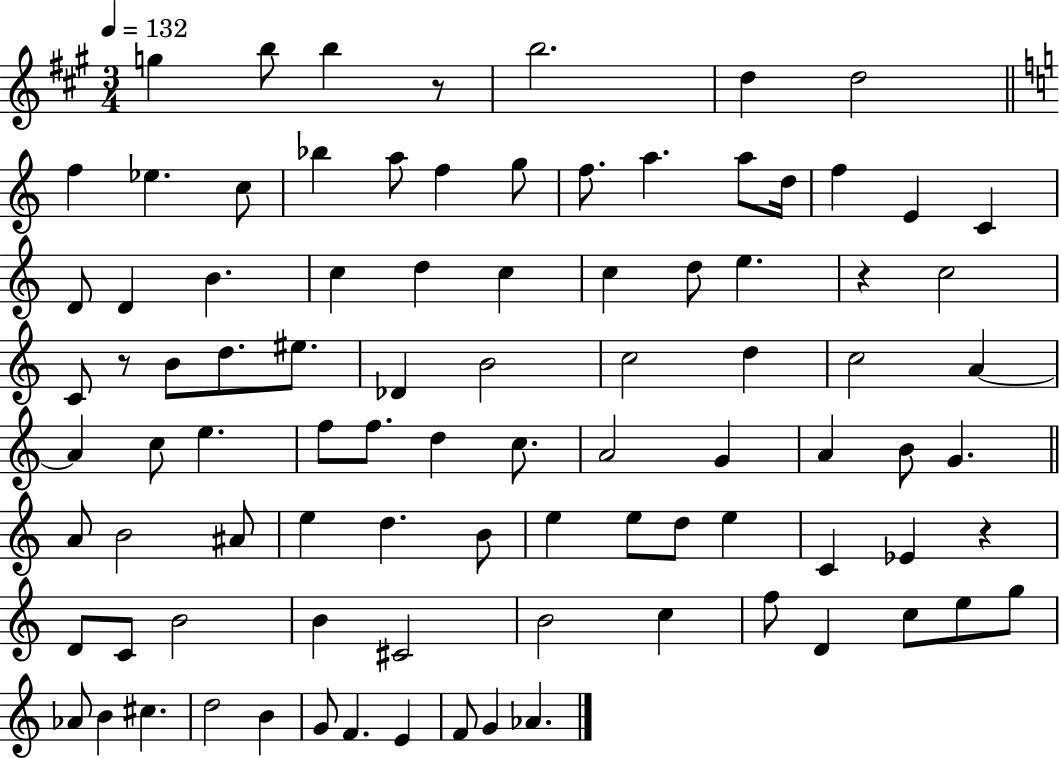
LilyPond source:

{
  \clef treble
  \numericTimeSignature
  \time 3/4
  \key a \major
  \tempo 4 = 132
  g''4 b''8 b''4 r8 | b''2. | d''4 d''2 | \bar "||" \break \key a \minor f''4 ees''4. c''8 | bes''4 a''8 f''4 g''8 | f''8. a''4. a''8 d''16 | f''4 e'4 c'4 | \break d'8 d'4 b'4. | c''4 d''4 c''4 | c''4 d''8 e''4. | r4 c''2 | \break c'8 r8 b'8 d''8. eis''8. | des'4 b'2 | c''2 d''4 | c''2 a'4~ | \break a'4 c''8 e''4. | f''8 f''8. d''4 c''8. | a'2 g'4 | a'4 b'8 g'4. | \break \bar "||" \break \key c \major a'8 b'2 ais'8 | e''4 d''4. b'8 | e''4 e''8 d''8 e''4 | c'4 ees'4 r4 | \break d'8 c'8 b'2 | b'4 cis'2 | b'2 c''4 | f''8 d'4 c''8 e''8 g''8 | \break aes'8 b'4 cis''4. | d''2 b'4 | g'8 f'4. e'4 | f'8 g'4 aes'4. | \break \bar "|."
}